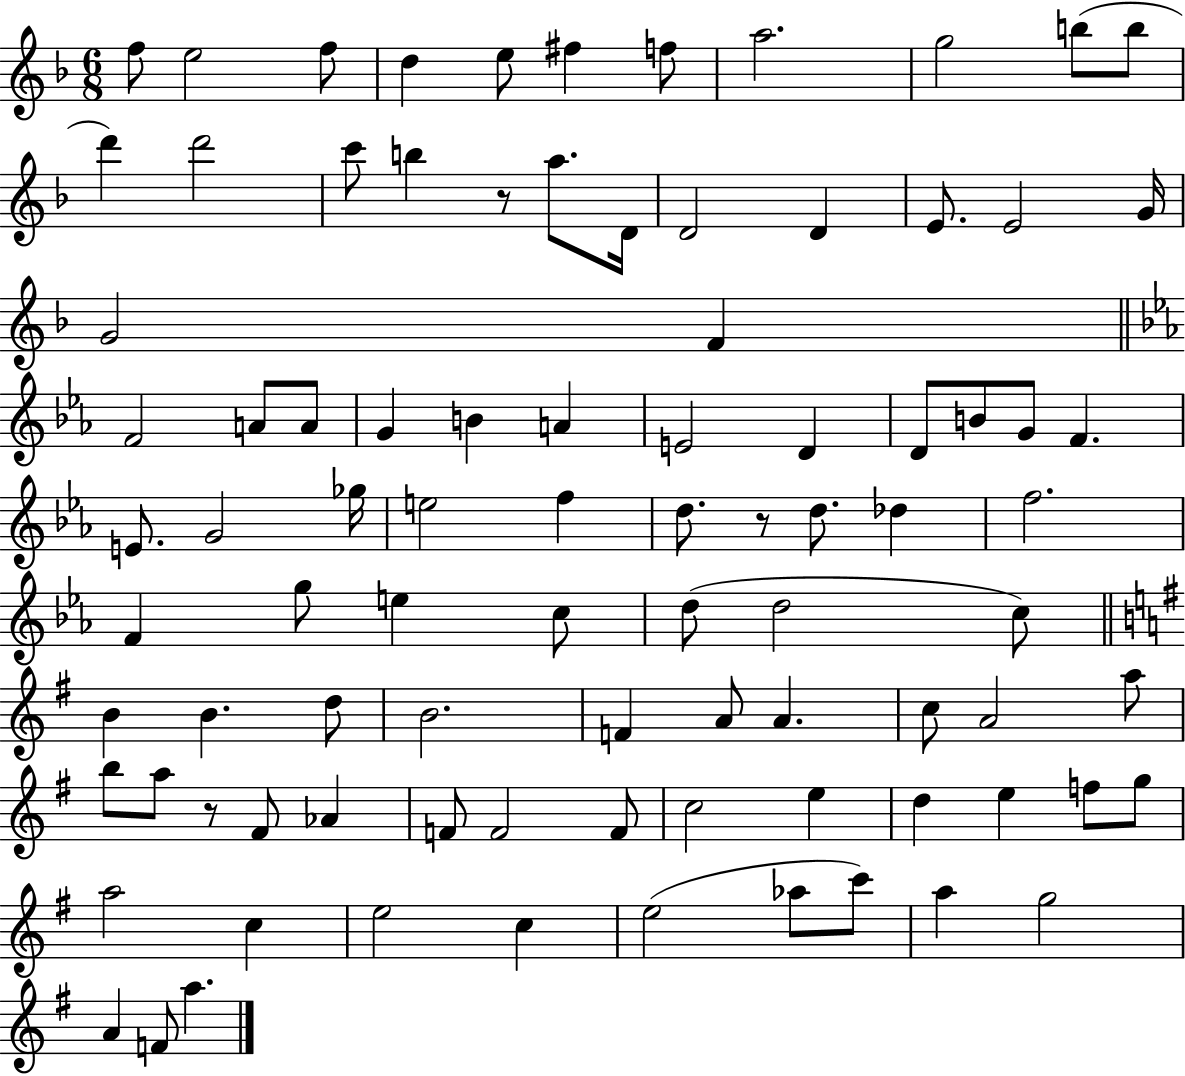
F5/e E5/h F5/e D5/q E5/e F#5/q F5/e A5/h. G5/h B5/e B5/e D6/q D6/h C6/e B5/q R/e A5/e. D4/s D4/h D4/q E4/e. E4/h G4/s G4/h F4/q F4/h A4/e A4/e G4/q B4/q A4/q E4/h D4/q D4/e B4/e G4/e F4/q. E4/e. G4/h Gb5/s E5/h F5/q D5/e. R/e D5/e. Db5/q F5/h. F4/q G5/e E5/q C5/e D5/e D5/h C5/e B4/q B4/q. D5/e B4/h. F4/q A4/e A4/q. C5/e A4/h A5/e B5/e A5/e R/e F#4/e Ab4/q F4/e F4/h F4/e C5/h E5/q D5/q E5/q F5/e G5/e A5/h C5/q E5/h C5/q E5/h Ab5/e C6/e A5/q G5/h A4/q F4/e A5/q.